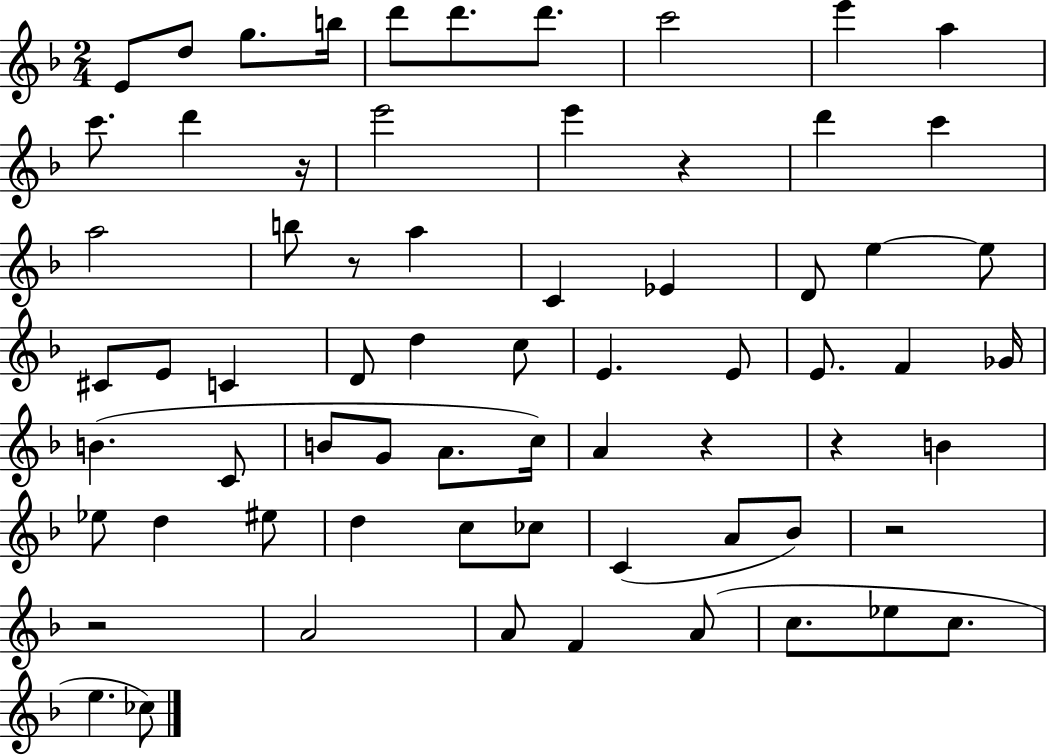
X:1
T:
M:2/4
L:1/8
K:F
E d g3/2 =b/2 | d' d'3/2 d'3/2 | c'4 | e'2 a2 |
c'3/2 d'2 z/2 | e'4 | e'2 z2 | d'2 c'2 |
a4 | =b z a2 | C2 _E2 | D e2- e |
^C E =C2 | D d2 c | E3 E | E3/2 F2 _G/2 |
(=B3 C | =B G A3/2 c/2) | A2 z2 | z2 =B2 |
_e d2 ^e | d2 c _c | (C2 A B) | z4 |
z4 | A4 | A F2 (A | c3/2 _e c3/2 |
e3 _c) |]